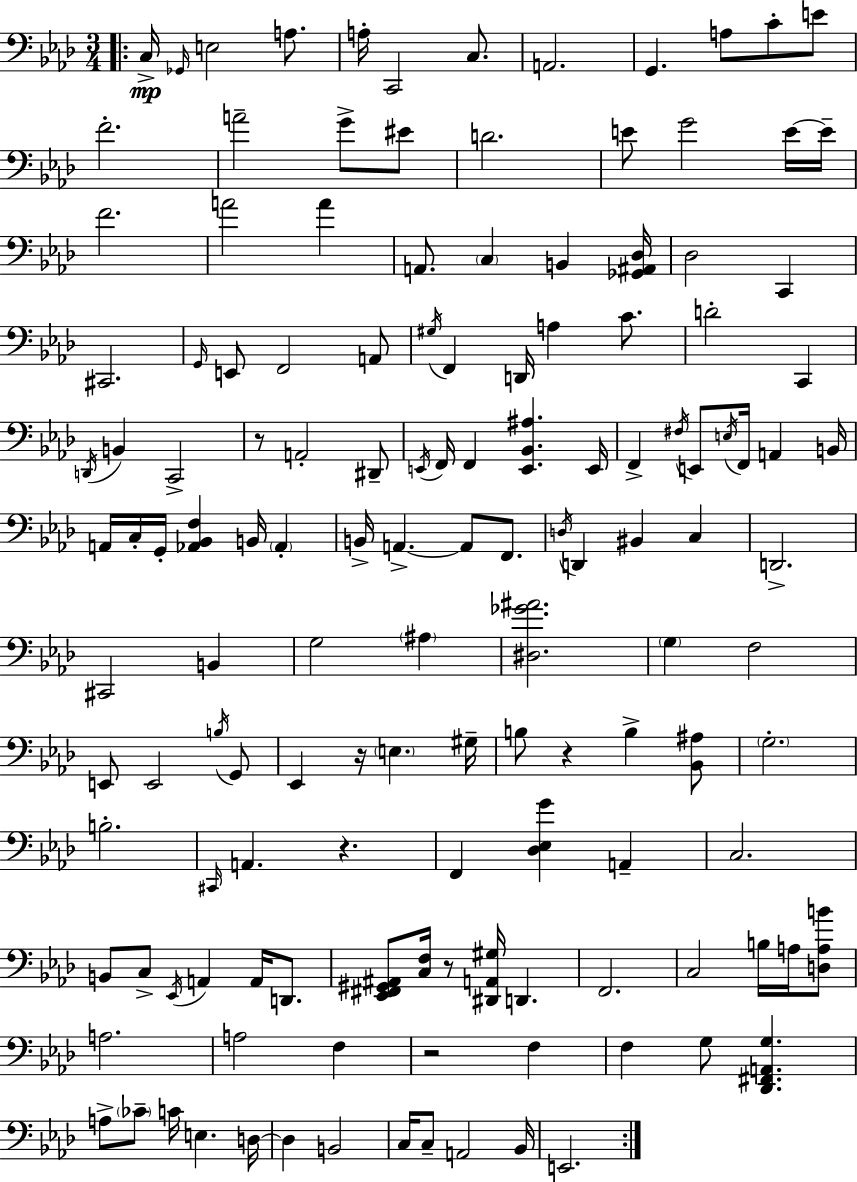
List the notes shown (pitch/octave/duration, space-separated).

C3/s {Gb2/s} E3/h A3/e. A3/s C2/h C3/e. A2/h. G2/q. A3/e C4/e E4/e F4/h. A4/h G4/e E#4/e D4/h. E4/e G4/h E4/s E4/s F4/h. A4/h A4/q A2/e. C3/q B2/q [Gb2,A#2,Db3]/s Db3/h C2/q C#2/h. {G2/s} E2/e F2/h A2/e {G#3/s} F2/q D2/s A3/q C4/e. D4/h C2/q {D2/s} B2/q C2/h R/e A2/h D#2/e {E2/s} F2/s F2/q [E2,Bb2,A#3]/q. E2/s F2/q {F#3/s} E2/e {E3/s} F2/s A2/q B2/s A2/s C3/s G2/s [Ab2,Bb2,F3]/q B2/s Ab2/q B2/s A2/q. A2/e F2/e. {D3/s} D2/q B#2/q C3/q D2/h. C#2/h B2/q G3/h A#3/q [D#3,Gb4,A#4]/h. G3/q F3/h E2/e E2/h {B3/s} G2/e Eb2/q R/s E3/q. G#3/s B3/e R/q B3/q [Bb2,A#3]/e G3/h. B3/h. {C#2/s} A2/q. R/q. F2/q [Db3,Eb3,G4]/q A2/q C3/h. B2/e C3/e {Eb2/s} A2/q A2/s D2/e. [Eb2,F#2,G#2,A#2]/e [C3,F3]/s R/e [D#2,A2,G#3]/s D2/q. F2/h. C3/h B3/s A3/s [D3,A3,B4]/e A3/h. A3/h F3/q R/h F3/q F3/q G3/e [Db2,F#2,A2,G3]/q. A3/e Cb4/e C4/s E3/q. D3/s D3/q B2/h C3/s C3/e A2/h Bb2/s E2/h.